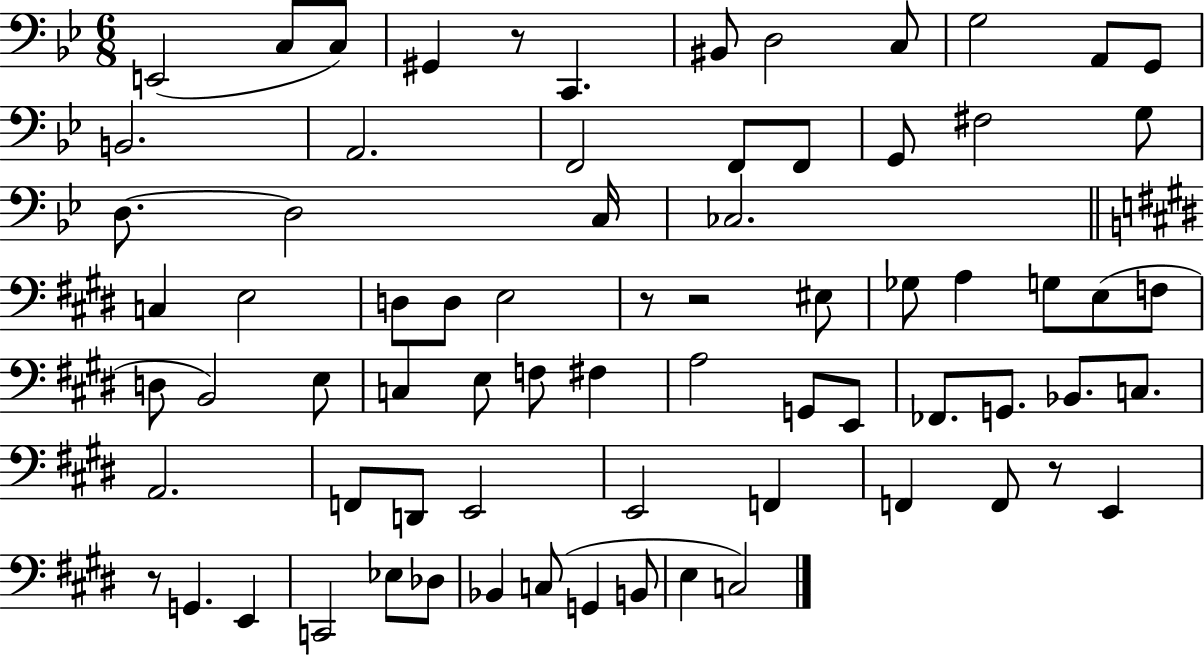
{
  \clef bass
  \numericTimeSignature
  \time 6/8
  \key bes \major
  e,2( c8 c8) | gis,4 r8 c,4. | bis,8 d2 c8 | g2 a,8 g,8 | \break b,2. | a,2. | f,2 f,8 f,8 | g,8 fis2 g8 | \break d8.~ d2 c16 | ces2. | \bar "||" \break \key e \major c4 e2 | d8 d8 e2 | r8 r2 eis8 | ges8 a4 g8 e8( f8 | \break d8 b,2) e8 | c4 e8 f8 fis4 | a2 g,8 e,8 | fes,8. g,8. bes,8. c8. | \break a,2. | f,8 d,8 e,2 | e,2 f,4 | f,4 f,8 r8 e,4 | \break r8 g,4. e,4 | c,2 ees8 des8 | bes,4 c8( g,4 b,8 | e4 c2) | \break \bar "|."
}